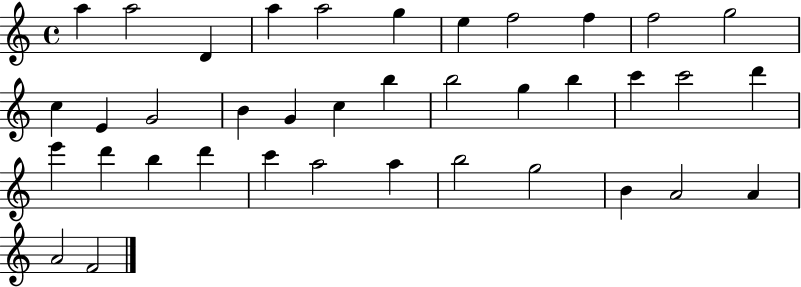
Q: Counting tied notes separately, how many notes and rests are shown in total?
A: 38